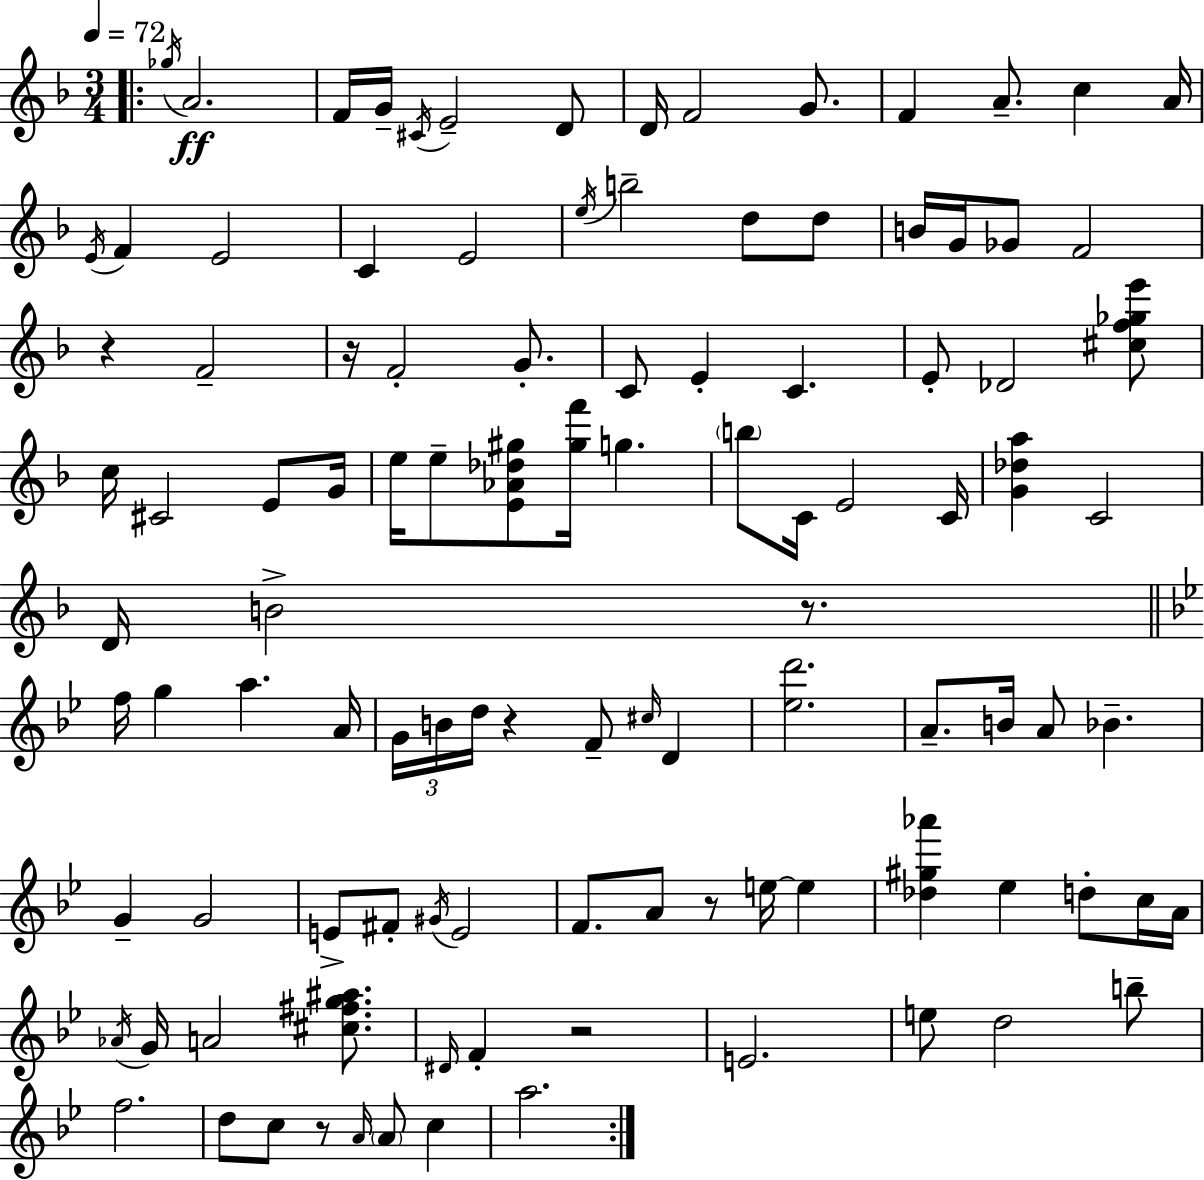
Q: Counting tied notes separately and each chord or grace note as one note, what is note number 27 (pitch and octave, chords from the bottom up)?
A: F4